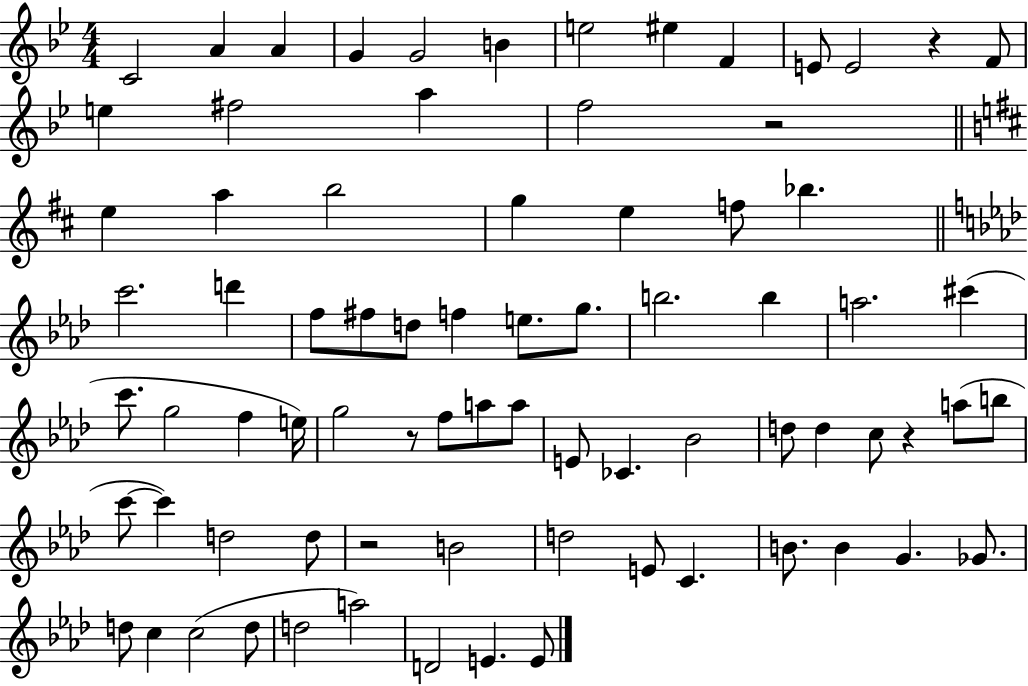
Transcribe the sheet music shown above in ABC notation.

X:1
T:
M:4/4
L:1/8
K:Bb
C4 A2 A2 | G2 G4 =B2 | =e4 ^e2 F2 | =E =E4 z2 F |
=e2 ^f4 a2 | f4 z4 ||
K:D
e2 a2 b4 | g2 e2 =f _b3 ||
K:Fm
c'6 =d'2 | f ^f =d =f2 =e3/2 g3/2 | =b6 =b2 | =a6 (^c'2 |
c'3/2 g4 f2 =e/2) | g4 z f =a =a | =E _C3 B4 | =d =d2 c z2 (=a =b |
c'- c'2) =d4 =d | z4 =B4 | =d4 =E C3 | =B3/2 =B2 G3 _G3/2 |
=d c2 (c4 =d | =d4 =a4) | =D4 =E3 =E |]